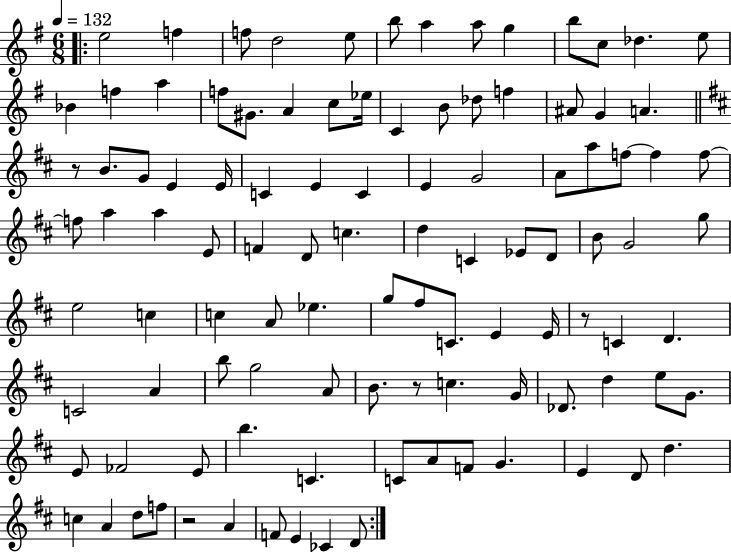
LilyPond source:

{
  \clef treble
  \numericTimeSignature
  \time 6/8
  \key g \major
  \tempo 4 = 132
  \repeat volta 2 { \bar ".|:" e''2 f''4 | f''8 d''2 e''8 | b''8 a''4 a''8 g''4 | b''8 c''8 des''4. e''8 | \break bes'4 f''4 a''4 | f''8 gis'8. a'4 c''8 ees''16 | c'4 b'8 des''8 f''4 | ais'8 g'4 a'4. | \break \bar "||" \break \key b \minor r8 b'8. g'8 e'4 e'16 | c'4 e'4 c'4 | e'4 g'2 | a'8 a''8 f''8~ f''4 f''8~ | \break f''8 a''4 a''4 e'8 | f'4 d'8 c''4. | d''4 c'4 ees'8 d'8 | b'8 g'2 g''8 | \break e''2 c''4 | c''4 a'8 ees''4. | g''8 fis''8 c'8. e'4 e'16 | r8 c'4 d'4. | \break c'2 a'4 | b''8 g''2 a'8 | b'8. r8 c''4. g'16 | des'8. d''4 e''8 g'8. | \break e'8 fes'2 e'8 | b''4. c'4. | c'8 a'8 f'8 g'4. | e'4 d'8 d''4. | \break c''4 a'4 d''8 f''8 | r2 a'4 | f'8 e'4 ces'4 d'8 | }
}